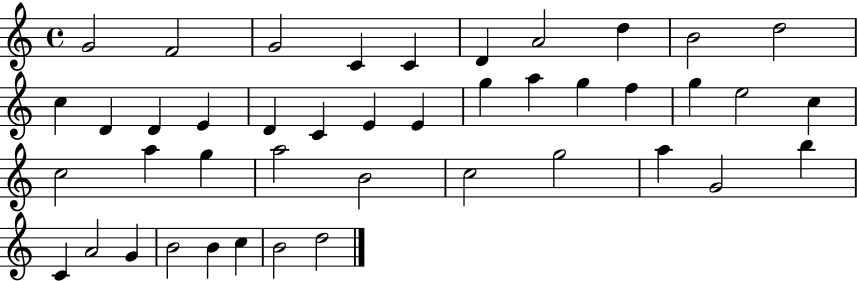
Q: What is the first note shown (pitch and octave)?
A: G4